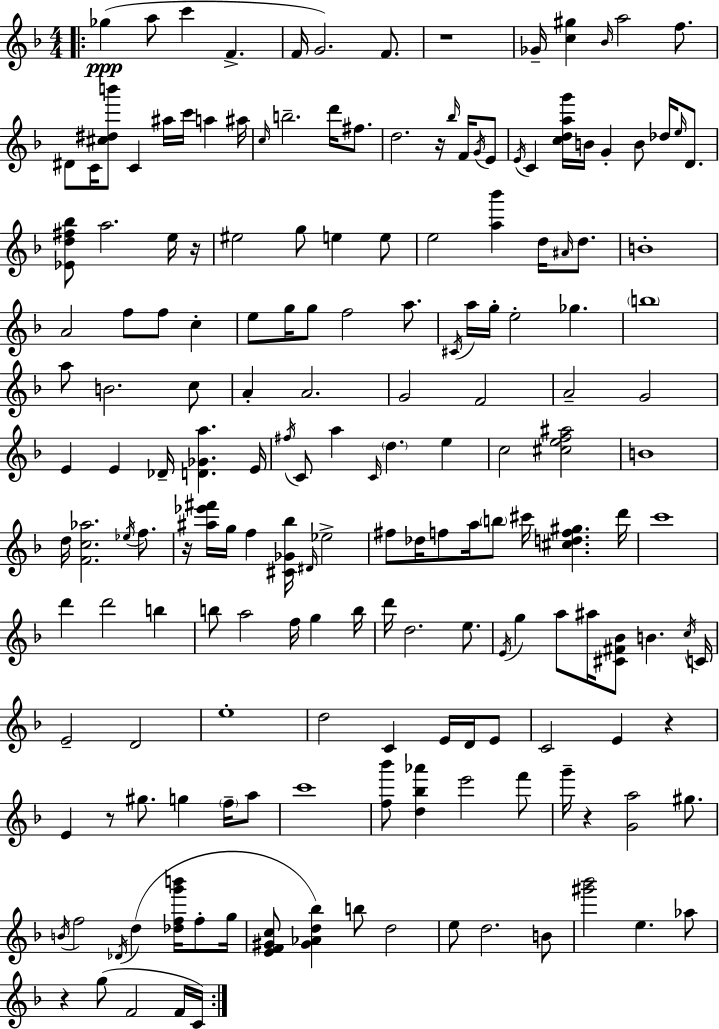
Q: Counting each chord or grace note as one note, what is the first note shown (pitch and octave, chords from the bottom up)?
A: Gb5